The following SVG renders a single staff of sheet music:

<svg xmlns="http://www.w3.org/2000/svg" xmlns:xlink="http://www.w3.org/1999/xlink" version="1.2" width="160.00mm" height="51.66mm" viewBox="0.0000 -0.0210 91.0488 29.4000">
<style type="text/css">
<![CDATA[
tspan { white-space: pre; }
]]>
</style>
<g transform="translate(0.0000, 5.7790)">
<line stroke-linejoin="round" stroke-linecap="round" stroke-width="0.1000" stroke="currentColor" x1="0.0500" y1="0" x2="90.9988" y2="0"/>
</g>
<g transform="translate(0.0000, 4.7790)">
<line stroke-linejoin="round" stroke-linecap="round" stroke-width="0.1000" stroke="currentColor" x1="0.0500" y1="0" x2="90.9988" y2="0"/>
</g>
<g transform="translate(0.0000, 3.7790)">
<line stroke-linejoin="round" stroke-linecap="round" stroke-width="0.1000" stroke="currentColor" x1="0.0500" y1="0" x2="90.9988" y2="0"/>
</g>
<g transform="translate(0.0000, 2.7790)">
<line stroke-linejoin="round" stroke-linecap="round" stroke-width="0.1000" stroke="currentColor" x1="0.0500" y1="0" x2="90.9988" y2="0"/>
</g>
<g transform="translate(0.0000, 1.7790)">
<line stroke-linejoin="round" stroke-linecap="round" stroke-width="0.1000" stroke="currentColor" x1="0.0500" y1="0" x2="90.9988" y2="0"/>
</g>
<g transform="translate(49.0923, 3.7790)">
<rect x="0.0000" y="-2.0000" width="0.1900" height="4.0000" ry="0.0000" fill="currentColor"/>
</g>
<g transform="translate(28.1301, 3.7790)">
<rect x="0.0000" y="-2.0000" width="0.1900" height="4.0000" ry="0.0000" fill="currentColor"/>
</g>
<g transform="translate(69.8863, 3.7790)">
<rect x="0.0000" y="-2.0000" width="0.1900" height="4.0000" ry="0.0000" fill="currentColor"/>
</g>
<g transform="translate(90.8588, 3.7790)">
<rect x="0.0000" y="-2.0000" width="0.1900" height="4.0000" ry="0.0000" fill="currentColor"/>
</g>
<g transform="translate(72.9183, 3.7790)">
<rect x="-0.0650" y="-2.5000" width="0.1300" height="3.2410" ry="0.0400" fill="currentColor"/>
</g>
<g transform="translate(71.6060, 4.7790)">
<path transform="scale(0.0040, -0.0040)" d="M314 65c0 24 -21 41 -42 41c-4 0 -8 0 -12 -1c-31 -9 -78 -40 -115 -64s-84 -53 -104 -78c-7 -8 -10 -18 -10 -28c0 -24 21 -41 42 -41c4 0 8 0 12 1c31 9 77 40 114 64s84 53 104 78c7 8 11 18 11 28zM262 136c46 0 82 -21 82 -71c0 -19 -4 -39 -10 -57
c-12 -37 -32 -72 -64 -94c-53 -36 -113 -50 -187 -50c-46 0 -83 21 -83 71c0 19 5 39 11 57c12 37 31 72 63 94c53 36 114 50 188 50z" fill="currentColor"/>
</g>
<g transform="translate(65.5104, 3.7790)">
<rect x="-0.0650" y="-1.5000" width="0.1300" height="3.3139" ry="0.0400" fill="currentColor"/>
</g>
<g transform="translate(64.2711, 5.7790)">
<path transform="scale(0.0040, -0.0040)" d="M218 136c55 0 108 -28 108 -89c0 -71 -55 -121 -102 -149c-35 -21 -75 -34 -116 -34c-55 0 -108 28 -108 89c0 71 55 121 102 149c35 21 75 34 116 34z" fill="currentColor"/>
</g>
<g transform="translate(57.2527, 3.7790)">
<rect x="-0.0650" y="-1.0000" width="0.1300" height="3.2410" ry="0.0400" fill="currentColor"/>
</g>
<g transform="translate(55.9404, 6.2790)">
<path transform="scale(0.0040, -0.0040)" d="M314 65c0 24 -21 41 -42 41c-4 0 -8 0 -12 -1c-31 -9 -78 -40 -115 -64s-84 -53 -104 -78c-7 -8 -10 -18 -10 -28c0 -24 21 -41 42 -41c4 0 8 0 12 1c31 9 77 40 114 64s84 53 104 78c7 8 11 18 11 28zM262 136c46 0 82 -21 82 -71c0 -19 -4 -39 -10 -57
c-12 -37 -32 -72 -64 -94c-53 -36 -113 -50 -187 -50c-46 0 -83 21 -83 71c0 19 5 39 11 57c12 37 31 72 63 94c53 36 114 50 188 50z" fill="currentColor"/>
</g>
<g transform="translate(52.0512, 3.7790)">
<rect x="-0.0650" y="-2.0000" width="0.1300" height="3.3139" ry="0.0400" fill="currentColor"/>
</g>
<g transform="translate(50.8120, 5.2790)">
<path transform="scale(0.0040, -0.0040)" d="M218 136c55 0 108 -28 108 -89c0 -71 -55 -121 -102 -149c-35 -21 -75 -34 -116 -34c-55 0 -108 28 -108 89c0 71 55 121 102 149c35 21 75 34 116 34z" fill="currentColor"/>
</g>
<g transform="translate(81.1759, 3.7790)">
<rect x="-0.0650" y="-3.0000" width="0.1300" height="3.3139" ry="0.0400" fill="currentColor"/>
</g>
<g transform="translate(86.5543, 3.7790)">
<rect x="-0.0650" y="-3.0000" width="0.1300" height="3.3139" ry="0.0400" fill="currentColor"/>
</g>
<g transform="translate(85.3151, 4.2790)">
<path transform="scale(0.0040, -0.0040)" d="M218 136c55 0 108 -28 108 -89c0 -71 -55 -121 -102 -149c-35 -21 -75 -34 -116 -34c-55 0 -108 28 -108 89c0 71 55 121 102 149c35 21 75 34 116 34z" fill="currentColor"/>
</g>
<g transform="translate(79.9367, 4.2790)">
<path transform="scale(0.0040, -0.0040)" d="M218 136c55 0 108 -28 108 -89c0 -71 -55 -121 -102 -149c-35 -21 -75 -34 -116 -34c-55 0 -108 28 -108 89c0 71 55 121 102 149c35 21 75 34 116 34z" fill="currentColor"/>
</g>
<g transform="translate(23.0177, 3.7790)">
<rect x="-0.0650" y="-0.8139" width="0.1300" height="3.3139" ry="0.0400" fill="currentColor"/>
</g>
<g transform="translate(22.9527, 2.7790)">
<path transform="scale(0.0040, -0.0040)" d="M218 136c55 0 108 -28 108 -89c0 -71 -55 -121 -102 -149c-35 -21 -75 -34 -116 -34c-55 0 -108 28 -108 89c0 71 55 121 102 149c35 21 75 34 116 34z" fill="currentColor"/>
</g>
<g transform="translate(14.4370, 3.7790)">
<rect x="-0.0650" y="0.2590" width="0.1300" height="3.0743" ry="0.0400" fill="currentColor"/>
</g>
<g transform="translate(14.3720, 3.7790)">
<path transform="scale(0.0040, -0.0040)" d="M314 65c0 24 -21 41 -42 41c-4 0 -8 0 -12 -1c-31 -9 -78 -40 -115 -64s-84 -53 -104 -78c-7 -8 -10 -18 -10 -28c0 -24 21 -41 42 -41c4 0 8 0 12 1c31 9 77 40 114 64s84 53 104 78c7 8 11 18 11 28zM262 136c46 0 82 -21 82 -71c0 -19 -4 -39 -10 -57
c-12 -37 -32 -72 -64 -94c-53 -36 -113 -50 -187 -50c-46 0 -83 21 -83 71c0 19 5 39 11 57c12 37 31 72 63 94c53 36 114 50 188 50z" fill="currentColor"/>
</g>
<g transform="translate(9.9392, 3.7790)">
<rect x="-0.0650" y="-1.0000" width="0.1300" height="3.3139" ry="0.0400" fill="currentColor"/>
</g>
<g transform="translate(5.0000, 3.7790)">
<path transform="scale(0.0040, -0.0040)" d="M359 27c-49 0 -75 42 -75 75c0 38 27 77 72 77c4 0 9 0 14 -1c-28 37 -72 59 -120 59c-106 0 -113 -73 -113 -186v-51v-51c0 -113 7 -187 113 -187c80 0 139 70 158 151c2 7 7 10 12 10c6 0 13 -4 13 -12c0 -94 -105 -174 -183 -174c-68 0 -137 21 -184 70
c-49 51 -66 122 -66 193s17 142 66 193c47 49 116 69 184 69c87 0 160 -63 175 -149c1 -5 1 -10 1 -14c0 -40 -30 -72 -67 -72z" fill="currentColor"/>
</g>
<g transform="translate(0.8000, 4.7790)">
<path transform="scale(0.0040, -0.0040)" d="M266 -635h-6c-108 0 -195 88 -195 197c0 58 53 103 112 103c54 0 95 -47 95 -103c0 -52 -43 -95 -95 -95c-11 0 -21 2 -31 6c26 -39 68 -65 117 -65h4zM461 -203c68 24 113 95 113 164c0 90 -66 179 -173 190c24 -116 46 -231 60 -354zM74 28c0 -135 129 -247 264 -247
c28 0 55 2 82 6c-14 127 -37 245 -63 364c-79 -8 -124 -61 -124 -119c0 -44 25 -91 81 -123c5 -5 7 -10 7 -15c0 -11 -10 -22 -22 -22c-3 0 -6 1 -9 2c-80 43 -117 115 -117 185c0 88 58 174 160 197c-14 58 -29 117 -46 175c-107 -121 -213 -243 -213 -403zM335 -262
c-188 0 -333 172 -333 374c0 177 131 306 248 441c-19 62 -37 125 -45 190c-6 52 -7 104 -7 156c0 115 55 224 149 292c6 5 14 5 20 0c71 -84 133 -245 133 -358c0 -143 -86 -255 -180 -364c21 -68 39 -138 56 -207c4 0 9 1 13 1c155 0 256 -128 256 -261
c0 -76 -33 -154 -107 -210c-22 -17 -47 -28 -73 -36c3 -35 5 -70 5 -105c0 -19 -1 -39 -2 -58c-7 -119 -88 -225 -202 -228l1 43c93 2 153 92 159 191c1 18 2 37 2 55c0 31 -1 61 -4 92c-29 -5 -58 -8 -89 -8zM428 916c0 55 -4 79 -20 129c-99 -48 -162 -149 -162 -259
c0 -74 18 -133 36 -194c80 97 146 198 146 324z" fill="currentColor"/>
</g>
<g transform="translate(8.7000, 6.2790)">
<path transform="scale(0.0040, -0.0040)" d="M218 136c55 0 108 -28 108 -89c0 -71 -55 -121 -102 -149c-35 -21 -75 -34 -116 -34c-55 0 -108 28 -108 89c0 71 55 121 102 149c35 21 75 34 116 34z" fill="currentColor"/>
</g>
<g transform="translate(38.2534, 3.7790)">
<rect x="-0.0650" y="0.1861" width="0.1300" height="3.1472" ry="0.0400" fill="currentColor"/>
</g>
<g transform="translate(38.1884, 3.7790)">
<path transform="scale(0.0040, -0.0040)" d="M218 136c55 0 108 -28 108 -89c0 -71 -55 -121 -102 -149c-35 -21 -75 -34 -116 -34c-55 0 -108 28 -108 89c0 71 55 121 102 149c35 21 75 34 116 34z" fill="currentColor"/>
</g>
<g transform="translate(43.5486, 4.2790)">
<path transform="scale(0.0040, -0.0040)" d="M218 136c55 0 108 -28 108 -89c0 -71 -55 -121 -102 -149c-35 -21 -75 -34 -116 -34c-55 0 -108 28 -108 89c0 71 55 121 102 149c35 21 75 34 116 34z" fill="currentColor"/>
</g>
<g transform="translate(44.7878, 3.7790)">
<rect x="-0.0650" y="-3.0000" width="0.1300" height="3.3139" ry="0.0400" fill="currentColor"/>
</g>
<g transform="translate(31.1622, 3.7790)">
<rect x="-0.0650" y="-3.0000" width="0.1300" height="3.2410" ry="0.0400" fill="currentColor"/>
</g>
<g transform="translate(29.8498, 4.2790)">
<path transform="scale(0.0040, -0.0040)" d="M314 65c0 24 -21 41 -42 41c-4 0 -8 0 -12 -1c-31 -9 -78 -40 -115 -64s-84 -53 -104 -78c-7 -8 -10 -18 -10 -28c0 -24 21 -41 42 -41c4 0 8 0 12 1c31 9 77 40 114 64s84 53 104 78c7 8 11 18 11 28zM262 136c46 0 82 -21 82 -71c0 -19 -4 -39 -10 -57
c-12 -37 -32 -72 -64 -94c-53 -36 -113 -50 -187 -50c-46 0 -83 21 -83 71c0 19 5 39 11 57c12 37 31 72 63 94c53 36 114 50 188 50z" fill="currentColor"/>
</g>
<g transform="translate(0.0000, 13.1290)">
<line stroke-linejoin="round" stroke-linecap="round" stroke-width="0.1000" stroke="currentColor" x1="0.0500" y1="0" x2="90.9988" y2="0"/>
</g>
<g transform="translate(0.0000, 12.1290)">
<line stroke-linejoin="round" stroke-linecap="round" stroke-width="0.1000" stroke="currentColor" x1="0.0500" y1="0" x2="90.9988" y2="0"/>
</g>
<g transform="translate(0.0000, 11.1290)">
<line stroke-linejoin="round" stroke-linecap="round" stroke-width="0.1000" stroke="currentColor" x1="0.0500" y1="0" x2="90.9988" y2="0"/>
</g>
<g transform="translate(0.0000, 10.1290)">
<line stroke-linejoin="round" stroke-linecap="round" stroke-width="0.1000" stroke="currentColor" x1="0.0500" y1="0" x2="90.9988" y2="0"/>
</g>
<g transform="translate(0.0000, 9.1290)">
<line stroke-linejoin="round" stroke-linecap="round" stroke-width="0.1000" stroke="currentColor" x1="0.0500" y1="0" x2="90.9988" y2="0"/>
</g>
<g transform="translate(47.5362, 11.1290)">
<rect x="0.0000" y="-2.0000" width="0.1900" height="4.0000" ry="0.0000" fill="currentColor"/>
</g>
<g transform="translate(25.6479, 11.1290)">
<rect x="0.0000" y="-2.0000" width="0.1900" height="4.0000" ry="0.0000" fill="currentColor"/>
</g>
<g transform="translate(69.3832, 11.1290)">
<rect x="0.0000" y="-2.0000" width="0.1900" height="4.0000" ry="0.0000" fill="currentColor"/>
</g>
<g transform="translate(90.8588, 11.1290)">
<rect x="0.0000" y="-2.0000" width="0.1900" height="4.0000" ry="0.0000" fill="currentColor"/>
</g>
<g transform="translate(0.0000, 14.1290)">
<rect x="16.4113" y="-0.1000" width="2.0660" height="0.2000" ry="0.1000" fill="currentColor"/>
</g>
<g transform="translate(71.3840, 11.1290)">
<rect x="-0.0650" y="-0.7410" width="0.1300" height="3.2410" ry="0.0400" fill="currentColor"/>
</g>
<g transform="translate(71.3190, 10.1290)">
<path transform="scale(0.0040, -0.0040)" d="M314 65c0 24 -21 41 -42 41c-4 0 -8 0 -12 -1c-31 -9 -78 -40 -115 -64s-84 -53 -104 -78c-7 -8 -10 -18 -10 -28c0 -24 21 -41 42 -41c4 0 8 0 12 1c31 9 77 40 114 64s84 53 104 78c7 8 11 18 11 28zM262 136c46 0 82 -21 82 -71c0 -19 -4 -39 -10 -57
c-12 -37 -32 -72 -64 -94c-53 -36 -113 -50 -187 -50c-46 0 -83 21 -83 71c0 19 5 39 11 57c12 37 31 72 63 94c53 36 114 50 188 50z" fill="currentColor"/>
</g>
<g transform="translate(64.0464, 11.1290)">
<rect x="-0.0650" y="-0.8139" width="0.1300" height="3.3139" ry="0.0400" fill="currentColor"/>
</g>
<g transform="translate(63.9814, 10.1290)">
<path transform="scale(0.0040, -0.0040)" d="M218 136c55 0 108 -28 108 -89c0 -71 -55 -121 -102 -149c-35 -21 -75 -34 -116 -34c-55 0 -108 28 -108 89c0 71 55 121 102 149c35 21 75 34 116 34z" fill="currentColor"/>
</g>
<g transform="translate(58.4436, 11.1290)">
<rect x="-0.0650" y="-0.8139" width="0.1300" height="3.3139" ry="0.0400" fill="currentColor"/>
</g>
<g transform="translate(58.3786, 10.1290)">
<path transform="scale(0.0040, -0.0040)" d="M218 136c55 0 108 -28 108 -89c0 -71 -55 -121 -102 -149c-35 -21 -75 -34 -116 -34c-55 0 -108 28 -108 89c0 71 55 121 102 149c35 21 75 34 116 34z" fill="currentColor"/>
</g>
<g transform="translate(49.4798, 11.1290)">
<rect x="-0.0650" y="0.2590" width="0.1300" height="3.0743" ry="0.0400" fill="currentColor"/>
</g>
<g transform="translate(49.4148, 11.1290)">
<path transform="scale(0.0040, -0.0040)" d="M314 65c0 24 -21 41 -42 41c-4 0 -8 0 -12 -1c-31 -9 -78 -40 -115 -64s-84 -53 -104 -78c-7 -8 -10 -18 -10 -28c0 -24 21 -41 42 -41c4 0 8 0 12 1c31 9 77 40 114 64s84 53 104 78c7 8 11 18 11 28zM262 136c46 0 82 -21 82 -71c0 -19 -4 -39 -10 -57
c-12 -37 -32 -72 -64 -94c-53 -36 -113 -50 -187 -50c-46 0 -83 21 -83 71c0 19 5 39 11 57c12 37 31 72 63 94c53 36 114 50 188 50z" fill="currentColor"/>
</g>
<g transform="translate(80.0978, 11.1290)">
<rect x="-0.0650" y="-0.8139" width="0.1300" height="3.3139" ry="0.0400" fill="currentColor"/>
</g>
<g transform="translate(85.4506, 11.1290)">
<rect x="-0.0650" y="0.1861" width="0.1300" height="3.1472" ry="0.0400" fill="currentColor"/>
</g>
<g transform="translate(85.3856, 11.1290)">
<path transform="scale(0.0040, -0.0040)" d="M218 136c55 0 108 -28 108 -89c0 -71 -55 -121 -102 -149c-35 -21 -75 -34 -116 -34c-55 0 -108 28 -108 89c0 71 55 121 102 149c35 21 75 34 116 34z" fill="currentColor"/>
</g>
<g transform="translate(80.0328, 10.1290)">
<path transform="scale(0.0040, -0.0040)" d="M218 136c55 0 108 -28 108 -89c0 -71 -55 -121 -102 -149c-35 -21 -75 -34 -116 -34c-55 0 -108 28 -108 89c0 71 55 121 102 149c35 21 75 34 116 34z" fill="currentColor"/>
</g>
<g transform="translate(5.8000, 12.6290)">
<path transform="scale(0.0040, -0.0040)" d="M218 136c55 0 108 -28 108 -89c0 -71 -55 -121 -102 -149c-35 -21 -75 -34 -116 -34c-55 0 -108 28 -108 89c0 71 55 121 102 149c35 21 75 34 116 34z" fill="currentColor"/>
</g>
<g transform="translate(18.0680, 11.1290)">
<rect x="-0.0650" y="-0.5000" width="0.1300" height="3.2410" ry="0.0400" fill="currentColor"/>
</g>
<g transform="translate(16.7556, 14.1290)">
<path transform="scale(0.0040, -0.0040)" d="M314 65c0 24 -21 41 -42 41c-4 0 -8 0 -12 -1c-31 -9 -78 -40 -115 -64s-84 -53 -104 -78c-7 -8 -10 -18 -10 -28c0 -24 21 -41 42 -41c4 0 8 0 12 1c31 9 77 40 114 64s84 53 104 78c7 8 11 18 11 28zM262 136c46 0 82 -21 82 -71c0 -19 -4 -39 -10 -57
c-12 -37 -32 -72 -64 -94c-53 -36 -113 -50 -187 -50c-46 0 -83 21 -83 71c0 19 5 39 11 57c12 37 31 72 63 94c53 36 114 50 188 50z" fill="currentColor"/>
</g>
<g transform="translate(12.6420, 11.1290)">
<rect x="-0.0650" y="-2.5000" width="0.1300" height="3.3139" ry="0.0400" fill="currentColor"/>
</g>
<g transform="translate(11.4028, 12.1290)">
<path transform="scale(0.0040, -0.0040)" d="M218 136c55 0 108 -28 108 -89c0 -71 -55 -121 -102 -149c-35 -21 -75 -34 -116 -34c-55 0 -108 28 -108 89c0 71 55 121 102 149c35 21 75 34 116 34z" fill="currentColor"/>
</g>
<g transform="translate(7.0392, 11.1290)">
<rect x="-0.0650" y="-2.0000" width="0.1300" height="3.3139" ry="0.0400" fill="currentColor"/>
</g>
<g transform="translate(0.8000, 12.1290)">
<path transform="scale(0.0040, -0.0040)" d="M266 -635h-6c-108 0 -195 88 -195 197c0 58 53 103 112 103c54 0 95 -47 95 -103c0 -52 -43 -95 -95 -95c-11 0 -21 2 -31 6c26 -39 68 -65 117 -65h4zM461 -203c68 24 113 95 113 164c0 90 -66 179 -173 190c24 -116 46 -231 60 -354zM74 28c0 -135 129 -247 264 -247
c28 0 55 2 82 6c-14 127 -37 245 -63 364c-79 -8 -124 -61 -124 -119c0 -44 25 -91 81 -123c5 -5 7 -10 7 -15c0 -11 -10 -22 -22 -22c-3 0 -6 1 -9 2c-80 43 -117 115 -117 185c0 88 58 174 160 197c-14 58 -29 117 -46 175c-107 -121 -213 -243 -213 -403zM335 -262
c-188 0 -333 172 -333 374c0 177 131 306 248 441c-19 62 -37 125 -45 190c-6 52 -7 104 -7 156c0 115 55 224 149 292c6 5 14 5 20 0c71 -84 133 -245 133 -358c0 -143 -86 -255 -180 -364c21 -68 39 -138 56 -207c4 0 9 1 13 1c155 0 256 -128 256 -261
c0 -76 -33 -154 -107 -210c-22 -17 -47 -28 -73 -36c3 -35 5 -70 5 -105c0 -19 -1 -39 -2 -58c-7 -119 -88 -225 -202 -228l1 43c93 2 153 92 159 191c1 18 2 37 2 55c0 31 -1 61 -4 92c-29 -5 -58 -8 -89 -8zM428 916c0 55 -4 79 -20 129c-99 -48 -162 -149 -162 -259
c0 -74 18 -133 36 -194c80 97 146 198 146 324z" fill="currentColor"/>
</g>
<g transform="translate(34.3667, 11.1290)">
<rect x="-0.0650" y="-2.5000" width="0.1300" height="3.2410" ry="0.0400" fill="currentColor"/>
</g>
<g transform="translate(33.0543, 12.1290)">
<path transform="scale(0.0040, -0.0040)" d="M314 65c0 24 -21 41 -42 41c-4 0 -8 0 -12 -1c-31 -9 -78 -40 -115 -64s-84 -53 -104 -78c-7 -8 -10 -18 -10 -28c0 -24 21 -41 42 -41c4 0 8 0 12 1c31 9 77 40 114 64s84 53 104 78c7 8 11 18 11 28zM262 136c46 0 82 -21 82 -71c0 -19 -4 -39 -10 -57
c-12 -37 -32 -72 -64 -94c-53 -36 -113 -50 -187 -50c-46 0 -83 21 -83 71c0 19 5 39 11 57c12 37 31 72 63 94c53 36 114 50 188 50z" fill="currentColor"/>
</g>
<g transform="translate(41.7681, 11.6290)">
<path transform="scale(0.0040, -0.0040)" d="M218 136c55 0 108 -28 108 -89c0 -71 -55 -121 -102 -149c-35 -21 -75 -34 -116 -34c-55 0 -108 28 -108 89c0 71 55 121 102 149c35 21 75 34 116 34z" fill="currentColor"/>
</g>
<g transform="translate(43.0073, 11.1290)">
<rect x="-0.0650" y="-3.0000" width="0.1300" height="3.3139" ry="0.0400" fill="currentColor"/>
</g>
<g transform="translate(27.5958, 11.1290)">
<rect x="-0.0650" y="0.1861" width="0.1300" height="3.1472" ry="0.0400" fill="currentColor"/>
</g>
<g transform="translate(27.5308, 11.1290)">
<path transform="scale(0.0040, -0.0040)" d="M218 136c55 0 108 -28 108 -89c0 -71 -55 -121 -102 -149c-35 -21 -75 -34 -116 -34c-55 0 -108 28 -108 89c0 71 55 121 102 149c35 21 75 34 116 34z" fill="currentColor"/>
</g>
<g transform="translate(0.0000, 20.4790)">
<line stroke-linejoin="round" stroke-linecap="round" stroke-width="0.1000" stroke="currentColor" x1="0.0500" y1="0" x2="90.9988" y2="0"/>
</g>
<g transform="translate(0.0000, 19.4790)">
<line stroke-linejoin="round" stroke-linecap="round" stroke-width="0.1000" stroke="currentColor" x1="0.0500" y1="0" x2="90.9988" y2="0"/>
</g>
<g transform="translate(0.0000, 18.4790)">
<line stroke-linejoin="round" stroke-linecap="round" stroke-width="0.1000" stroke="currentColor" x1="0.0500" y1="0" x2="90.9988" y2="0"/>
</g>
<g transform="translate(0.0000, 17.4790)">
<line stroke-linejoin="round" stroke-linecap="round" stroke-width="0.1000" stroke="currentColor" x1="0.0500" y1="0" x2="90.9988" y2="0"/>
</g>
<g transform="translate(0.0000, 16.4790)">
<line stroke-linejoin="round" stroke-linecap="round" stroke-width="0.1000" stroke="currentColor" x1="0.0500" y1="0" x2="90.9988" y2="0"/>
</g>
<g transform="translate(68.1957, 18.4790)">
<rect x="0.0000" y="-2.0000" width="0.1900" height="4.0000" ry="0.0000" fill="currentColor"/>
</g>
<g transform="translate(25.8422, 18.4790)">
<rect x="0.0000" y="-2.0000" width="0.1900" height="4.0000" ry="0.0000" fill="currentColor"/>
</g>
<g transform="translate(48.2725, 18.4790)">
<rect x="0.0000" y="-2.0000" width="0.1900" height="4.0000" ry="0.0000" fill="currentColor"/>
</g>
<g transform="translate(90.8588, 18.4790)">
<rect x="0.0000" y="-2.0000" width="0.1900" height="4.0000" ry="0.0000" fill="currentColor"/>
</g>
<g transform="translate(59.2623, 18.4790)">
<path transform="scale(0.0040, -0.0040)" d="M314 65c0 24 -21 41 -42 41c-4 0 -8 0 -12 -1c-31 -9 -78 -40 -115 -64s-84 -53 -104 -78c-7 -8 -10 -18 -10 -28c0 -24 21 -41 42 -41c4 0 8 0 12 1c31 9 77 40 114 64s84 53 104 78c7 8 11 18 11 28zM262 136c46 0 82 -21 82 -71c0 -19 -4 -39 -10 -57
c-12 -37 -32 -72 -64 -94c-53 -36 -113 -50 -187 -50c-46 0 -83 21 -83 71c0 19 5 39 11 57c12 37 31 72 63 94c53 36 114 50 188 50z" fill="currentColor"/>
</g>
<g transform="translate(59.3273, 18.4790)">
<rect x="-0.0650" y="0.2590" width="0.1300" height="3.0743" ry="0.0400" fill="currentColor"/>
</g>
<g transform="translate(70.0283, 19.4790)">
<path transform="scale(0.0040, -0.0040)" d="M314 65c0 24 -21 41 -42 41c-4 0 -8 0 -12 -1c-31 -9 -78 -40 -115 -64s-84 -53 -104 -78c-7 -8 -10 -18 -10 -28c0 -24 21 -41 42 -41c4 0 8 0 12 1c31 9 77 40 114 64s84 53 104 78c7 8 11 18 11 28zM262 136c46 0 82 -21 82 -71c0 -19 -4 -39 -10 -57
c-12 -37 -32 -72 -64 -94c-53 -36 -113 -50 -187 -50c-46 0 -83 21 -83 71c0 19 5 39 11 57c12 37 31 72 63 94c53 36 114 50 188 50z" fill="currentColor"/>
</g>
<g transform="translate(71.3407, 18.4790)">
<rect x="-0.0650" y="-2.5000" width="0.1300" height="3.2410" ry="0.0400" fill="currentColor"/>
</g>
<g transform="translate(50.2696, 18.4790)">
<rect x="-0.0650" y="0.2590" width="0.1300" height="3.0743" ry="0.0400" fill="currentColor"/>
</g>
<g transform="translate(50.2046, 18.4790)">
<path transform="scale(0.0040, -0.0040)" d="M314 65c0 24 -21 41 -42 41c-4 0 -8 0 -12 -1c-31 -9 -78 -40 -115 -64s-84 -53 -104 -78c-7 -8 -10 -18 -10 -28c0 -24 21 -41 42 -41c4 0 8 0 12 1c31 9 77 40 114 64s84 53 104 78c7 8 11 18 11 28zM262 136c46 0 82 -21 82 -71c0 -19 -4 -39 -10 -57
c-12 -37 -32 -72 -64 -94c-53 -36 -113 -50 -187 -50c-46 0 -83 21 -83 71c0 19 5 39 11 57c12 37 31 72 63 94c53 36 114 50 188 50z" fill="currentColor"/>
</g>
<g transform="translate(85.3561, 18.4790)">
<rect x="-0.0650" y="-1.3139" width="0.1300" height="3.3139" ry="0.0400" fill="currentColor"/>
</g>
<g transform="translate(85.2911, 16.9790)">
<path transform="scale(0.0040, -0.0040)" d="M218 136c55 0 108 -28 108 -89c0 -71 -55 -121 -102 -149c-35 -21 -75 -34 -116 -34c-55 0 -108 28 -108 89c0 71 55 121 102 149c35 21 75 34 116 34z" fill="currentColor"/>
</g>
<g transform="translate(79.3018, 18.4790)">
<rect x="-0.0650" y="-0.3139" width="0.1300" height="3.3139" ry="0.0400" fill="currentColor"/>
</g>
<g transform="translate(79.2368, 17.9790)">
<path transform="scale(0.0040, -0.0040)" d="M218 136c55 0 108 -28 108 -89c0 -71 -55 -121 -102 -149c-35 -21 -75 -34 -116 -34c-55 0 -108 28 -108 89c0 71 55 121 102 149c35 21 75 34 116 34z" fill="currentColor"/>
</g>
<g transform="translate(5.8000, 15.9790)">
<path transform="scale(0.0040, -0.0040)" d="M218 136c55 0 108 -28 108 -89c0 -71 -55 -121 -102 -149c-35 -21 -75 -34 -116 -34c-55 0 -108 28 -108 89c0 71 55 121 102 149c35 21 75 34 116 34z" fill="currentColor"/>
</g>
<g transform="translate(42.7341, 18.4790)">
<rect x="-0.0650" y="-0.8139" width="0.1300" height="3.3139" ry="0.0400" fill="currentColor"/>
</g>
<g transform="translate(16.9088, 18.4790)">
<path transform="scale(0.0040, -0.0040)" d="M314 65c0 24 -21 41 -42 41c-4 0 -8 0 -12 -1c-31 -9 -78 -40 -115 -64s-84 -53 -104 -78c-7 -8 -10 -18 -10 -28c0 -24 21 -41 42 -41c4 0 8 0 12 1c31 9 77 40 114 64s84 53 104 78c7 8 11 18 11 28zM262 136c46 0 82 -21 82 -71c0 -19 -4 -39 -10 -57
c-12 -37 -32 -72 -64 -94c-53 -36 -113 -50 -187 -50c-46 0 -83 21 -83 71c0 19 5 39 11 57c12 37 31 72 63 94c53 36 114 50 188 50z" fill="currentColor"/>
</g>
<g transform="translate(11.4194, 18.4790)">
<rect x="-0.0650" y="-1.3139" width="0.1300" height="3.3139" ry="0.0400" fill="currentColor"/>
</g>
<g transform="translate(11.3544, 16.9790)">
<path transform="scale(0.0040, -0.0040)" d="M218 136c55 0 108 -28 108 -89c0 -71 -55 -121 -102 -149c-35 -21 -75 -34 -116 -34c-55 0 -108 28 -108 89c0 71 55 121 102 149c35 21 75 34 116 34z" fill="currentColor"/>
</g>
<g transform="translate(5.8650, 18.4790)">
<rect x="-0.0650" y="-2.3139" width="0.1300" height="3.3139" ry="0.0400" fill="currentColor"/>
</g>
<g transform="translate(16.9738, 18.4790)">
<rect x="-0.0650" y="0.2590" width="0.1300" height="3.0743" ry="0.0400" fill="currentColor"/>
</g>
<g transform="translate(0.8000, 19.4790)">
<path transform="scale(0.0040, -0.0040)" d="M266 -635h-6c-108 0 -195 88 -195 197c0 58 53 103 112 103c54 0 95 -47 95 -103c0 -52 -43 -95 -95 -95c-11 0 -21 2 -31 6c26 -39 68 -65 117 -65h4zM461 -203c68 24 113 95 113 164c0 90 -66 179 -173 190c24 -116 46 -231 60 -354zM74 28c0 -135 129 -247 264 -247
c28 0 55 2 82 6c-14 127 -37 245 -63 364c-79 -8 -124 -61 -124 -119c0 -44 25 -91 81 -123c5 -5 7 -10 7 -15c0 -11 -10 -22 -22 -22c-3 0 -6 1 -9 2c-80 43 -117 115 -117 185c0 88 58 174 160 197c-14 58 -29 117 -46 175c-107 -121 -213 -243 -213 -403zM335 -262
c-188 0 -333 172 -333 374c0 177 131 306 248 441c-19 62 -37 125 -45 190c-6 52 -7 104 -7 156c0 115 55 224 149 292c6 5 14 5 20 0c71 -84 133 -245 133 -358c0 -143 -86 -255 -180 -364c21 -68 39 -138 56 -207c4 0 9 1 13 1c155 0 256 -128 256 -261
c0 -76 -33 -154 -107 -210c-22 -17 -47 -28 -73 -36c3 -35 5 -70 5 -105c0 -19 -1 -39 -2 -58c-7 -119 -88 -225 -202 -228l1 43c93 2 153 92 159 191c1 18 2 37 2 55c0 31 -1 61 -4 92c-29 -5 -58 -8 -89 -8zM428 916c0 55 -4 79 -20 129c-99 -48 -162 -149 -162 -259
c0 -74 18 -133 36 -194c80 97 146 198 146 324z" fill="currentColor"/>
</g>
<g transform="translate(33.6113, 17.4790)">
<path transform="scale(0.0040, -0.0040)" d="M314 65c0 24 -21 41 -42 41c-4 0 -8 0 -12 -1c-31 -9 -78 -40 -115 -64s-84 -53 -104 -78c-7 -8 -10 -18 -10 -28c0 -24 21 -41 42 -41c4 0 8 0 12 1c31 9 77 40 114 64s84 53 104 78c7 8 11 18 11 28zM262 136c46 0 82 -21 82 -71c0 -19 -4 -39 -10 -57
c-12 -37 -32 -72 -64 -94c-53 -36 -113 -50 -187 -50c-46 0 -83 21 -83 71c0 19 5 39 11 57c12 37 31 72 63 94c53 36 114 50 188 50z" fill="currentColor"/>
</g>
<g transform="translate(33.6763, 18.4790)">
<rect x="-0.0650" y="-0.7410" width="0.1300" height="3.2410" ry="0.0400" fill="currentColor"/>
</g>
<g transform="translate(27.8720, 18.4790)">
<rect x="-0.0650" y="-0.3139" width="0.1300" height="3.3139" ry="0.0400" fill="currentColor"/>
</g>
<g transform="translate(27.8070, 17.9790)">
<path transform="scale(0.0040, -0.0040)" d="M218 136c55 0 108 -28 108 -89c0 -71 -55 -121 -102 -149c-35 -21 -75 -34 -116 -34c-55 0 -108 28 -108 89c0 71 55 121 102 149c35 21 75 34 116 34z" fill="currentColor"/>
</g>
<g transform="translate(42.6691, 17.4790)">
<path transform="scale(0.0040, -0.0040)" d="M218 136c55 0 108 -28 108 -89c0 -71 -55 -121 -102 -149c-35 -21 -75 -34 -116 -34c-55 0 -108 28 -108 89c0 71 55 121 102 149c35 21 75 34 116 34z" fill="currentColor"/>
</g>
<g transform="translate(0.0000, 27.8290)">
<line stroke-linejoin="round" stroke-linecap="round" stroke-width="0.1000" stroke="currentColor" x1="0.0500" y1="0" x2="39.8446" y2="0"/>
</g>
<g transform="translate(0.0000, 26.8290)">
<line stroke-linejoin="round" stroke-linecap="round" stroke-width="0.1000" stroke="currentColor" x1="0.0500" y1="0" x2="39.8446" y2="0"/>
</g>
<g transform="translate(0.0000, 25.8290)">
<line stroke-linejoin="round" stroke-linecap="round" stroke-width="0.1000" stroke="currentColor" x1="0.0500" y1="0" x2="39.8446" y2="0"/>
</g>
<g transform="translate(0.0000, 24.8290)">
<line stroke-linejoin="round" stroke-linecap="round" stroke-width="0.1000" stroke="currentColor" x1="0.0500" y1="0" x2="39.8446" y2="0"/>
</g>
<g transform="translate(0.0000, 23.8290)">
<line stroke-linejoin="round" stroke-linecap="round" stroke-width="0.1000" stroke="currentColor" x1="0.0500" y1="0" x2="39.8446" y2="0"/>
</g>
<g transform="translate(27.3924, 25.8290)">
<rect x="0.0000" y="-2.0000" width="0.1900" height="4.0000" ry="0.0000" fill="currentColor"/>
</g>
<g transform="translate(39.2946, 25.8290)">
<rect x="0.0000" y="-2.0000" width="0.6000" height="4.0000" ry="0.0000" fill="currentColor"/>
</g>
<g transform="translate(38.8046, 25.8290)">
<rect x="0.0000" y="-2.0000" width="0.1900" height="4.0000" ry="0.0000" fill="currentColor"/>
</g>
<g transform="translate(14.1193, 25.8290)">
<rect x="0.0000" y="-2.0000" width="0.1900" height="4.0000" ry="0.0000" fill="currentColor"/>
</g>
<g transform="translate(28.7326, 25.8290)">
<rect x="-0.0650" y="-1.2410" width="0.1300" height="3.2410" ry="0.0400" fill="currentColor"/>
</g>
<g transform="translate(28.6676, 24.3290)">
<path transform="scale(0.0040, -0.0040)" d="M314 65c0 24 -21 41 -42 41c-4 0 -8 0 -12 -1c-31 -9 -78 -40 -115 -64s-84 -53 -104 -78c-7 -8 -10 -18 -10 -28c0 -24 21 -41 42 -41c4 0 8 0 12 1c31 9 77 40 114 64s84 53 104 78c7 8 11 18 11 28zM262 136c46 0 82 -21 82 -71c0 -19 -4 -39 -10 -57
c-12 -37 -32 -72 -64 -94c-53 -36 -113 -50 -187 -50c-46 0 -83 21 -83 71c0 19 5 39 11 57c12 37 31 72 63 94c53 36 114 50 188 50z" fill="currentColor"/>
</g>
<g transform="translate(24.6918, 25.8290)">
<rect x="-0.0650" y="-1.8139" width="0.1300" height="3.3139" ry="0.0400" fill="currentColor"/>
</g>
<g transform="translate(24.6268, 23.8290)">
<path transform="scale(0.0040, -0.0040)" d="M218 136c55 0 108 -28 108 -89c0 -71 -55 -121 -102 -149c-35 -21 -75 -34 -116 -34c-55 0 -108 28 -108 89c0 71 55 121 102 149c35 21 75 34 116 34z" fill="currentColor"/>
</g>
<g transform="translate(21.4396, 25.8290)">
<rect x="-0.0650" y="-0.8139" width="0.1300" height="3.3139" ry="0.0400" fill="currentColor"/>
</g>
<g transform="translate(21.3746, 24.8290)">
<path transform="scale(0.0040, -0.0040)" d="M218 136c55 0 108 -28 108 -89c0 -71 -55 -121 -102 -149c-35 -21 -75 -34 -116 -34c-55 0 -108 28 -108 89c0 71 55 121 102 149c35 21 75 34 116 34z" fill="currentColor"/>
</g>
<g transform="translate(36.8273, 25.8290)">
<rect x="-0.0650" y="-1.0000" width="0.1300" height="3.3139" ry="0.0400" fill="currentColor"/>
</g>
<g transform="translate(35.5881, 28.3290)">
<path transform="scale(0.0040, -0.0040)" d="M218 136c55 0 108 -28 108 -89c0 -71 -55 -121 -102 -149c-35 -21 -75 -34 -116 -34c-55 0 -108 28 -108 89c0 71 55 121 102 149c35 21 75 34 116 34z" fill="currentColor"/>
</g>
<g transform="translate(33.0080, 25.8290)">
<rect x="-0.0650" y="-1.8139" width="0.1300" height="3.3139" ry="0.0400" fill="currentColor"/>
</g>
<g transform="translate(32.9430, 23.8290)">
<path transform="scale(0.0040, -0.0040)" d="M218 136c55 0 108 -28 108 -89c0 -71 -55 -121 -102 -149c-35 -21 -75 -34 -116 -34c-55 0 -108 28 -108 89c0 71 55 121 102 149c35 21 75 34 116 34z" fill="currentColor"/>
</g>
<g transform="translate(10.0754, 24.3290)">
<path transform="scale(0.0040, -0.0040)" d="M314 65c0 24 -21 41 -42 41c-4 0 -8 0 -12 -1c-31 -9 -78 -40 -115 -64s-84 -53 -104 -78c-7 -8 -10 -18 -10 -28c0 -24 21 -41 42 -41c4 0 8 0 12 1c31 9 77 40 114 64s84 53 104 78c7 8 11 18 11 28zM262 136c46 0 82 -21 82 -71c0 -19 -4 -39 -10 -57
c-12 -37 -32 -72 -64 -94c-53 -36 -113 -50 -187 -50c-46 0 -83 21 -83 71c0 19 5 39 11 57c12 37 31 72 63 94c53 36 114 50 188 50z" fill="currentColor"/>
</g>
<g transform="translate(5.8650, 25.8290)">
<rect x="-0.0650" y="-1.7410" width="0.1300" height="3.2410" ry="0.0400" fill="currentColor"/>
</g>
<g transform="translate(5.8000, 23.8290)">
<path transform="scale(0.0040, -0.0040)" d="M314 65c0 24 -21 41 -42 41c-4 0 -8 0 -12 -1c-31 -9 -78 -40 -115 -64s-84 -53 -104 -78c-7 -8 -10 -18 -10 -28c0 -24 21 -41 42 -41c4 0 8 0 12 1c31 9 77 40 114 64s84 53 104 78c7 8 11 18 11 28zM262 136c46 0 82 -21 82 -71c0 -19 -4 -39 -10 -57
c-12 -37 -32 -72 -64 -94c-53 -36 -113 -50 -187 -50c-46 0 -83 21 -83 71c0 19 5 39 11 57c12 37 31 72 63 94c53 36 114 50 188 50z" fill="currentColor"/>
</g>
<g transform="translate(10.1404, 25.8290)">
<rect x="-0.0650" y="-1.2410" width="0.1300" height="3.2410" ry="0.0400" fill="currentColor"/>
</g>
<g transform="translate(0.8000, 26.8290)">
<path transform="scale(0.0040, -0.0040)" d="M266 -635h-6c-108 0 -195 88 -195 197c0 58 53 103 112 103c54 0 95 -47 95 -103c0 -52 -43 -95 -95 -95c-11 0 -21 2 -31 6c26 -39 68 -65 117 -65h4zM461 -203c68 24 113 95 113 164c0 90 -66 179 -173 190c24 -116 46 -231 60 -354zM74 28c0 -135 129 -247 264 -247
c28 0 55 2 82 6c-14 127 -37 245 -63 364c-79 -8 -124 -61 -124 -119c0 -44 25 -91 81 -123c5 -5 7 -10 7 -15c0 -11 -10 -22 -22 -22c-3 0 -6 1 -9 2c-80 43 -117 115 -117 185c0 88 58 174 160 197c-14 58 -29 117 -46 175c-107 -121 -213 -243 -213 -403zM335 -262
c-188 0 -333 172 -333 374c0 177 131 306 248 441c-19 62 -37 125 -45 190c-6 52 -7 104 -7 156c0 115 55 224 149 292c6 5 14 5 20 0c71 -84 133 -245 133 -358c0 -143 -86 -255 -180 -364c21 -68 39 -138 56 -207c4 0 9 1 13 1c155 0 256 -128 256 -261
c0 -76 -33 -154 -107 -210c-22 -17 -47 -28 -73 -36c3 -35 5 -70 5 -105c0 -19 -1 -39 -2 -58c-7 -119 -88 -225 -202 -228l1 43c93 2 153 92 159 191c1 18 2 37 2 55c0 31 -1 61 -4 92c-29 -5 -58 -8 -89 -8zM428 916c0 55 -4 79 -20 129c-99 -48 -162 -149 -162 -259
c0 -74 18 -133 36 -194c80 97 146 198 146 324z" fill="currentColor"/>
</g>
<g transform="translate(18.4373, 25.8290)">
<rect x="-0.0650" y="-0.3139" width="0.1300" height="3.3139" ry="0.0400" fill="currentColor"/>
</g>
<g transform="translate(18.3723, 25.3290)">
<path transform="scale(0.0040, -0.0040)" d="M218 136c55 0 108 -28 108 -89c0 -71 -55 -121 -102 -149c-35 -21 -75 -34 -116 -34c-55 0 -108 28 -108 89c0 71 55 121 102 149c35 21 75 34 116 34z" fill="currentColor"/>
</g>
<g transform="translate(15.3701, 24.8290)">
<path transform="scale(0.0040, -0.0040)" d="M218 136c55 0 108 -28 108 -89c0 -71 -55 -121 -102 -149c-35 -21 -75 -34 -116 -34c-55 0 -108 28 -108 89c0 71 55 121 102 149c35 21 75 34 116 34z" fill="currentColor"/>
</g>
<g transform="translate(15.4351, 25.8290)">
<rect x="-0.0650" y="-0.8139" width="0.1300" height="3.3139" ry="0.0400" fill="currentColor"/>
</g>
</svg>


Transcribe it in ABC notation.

X:1
T:
M:C
L:1/8
K:C
D2 B4 d2 | A4 B2 A2 | F2 D4 E2 | G4 A2 A2 |
F2 G2 C4 | B2 G4 A2 | B4 d2 d2 | d4 d2 B2 |
g2 e2 B4 | c2 d4 d2 | B4 B4 | G4 c2 e2 |
f4 e4 | d2 c2 d2 f2 | e4 f2 D2 |]